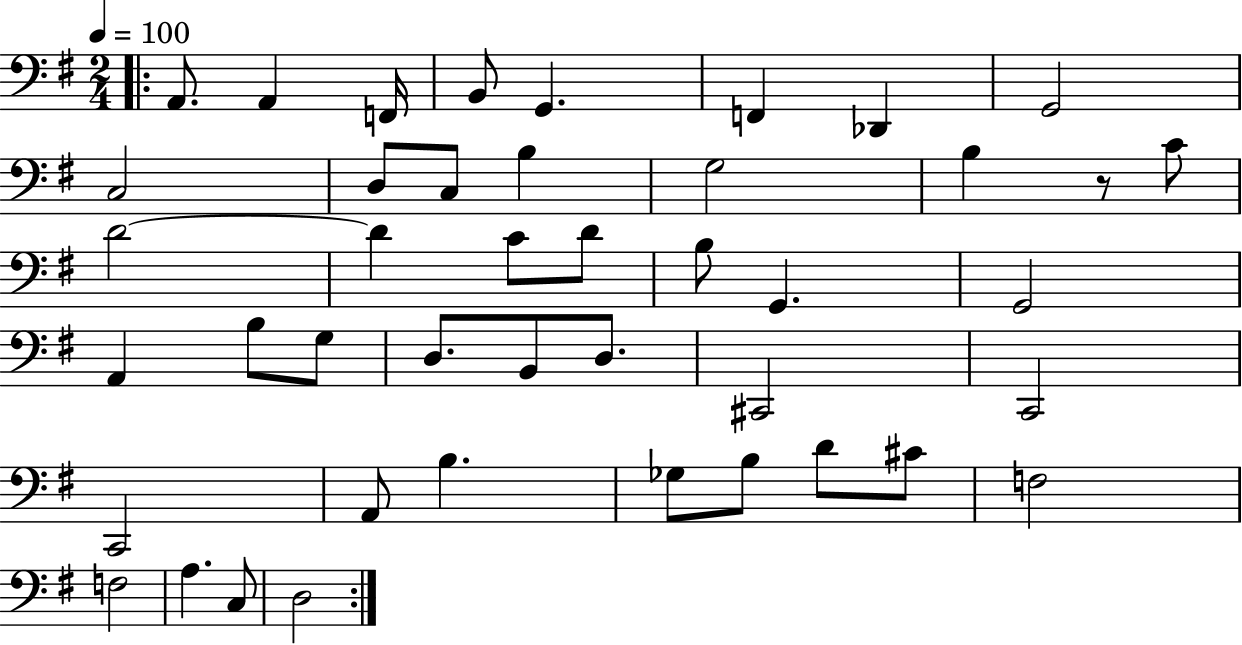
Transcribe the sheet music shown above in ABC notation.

X:1
T:
M:2/4
L:1/8
Q:1/4=100
K:G clef=bass
|: A,,3/2 A,,2 =F,,/2 | B,, G,,3 | =F,,2 _D,,2 | G,,4 |
C,4 | D, C, B,2 | G,4 | B,2 z C |
D4- | D2 C D | B, G,,3 | G,,4 |
A,,2 B, G, | D,3/2 B,, D,3/2 | ^C,,4 | C,,4 |
C,,4 | A,, B,3 | _G, B, D ^C | =F,4 |
=F,4 | A,3 C, | D,4 :|